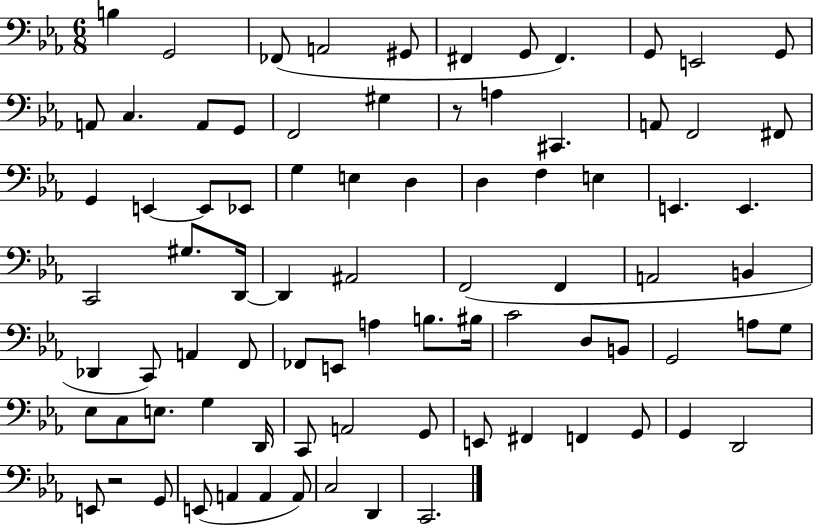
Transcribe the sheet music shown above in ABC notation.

X:1
T:
M:6/8
L:1/8
K:Eb clef=bass
=B,2 G,,4 | (_F,, =A,,4 ^G,, | ^F,,2 G,, ^F,,3) | G,, =E,,4 G,, |
=A,, C,3 =A,, G,, | F,,4 ^G,2 | z =A,2 ^C,,3 | =A,, F,,4 ^F,, |
G,,2 =E,,2- =E,, _E,, | G,2 =E,2 D,2 | D,2 F,2 =E,2 | =E,,3 =E,,3 |
C,,4 ^G,3/2 D,,/2- | D,,2 ^A,,4 | (F,,4 F,,2 | =A,,4 =B,,2 |
_D,,2 C,,) =A,,2 F,, | _F,, =E,, =A,2 =B,3/2 ^B,/2 | C4 D, =B,, | G,,4 =A, G, |
E, C, =E,3/2 G,2 D,,/2 | C,, =A,,4 G,, | =E,, ^F,,2 =F,,2 G,, | G,,2 D,,4 |
=E,, z4 G,, | (=E,, =A,,2 =A,,2 =A,,) | C,4 D,,2 | C,,6 |]